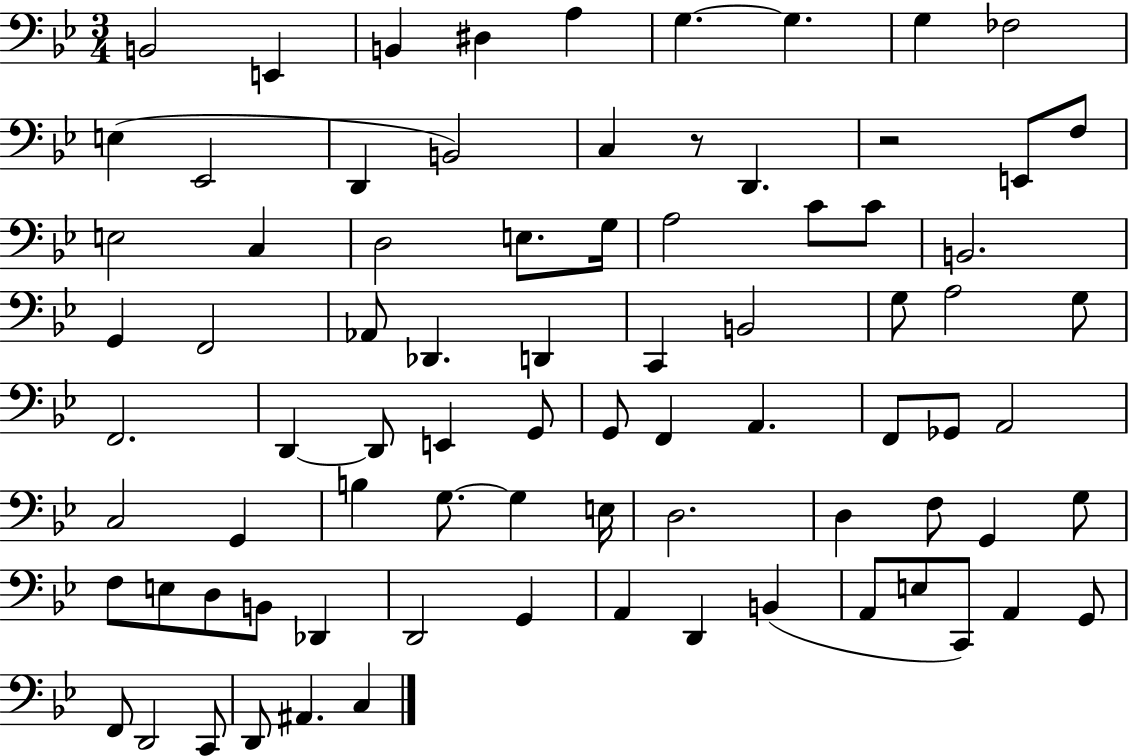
X:1
T:
M:3/4
L:1/8
K:Bb clef=bass
=B,,4 =E,,2 | =B,,2 ^D,2 A,2 | G,3- G,3 | G,2 _F,4 |
(=E,2 _E,,4 | D,,2 =B,,4) | C,2 z D,,3 | z4 =E,, F, |
=E,4 C,2 | D,4 =E,3/2 G,/2 | A,4 C C | =B,,6 |
G,,2 F,,4 | _A,, _D,,3 =D,,2 | C,,2 =B,,4 | G, A,4 G, |
F,,6 | D,,2- D,, =E,,2 G,, | G,, F,,2 A,,3 | F,, _G,, A,,4 |
C,4 G,,2 | =B,2 G,3/2- G,2 =E,/2 | D,6 | D,2 F, G,,2 G, |
F, =E, D, =B,, _D,,2 | D,,4 G,,2 | A,,2 D,,2 (=B,,2 | A,, =E, C,,) A,,2 G,, |
F,, D,,4 C,, | D,, ^A,,3 C,2 |]